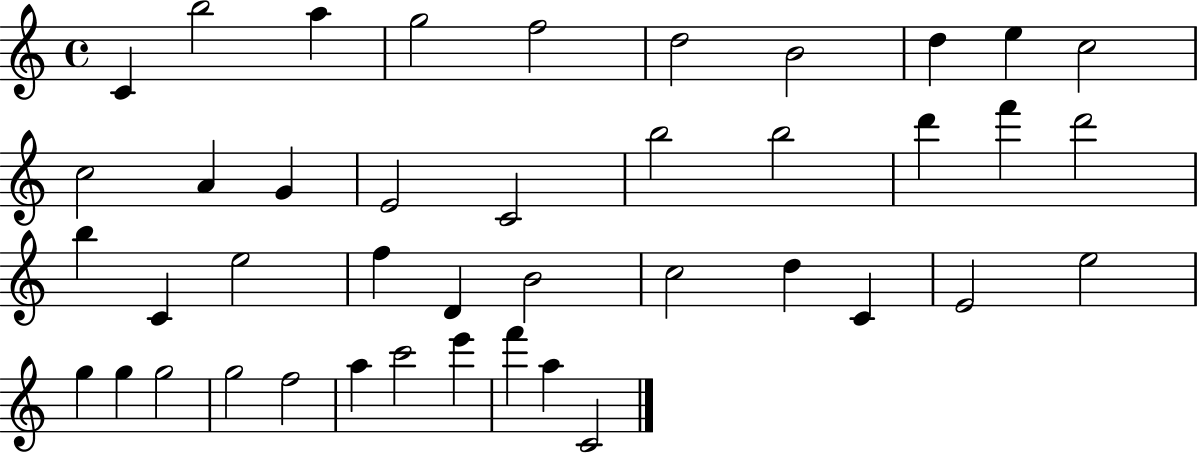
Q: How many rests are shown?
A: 0